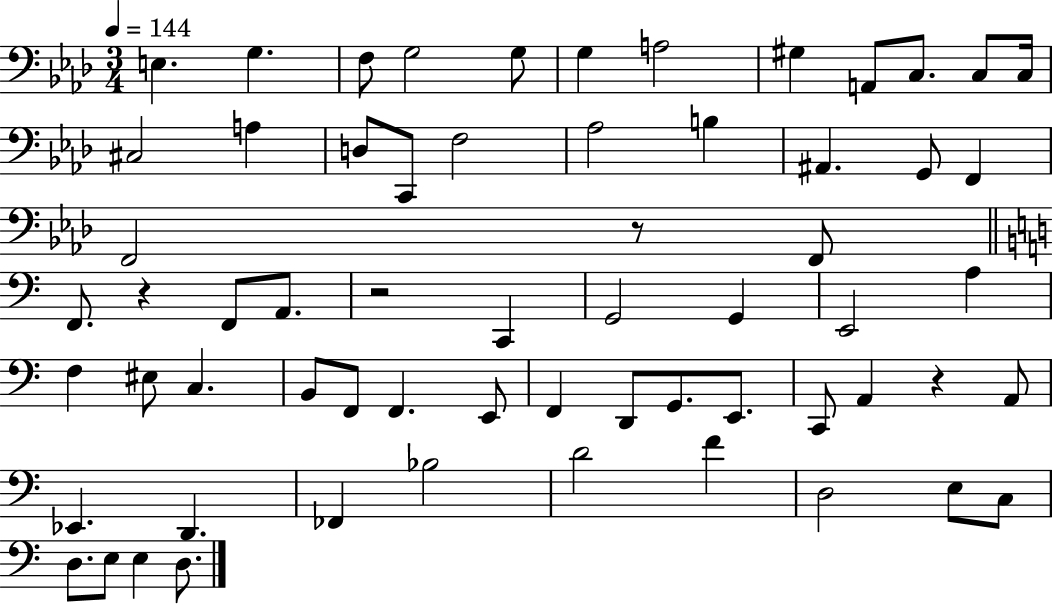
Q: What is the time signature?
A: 3/4